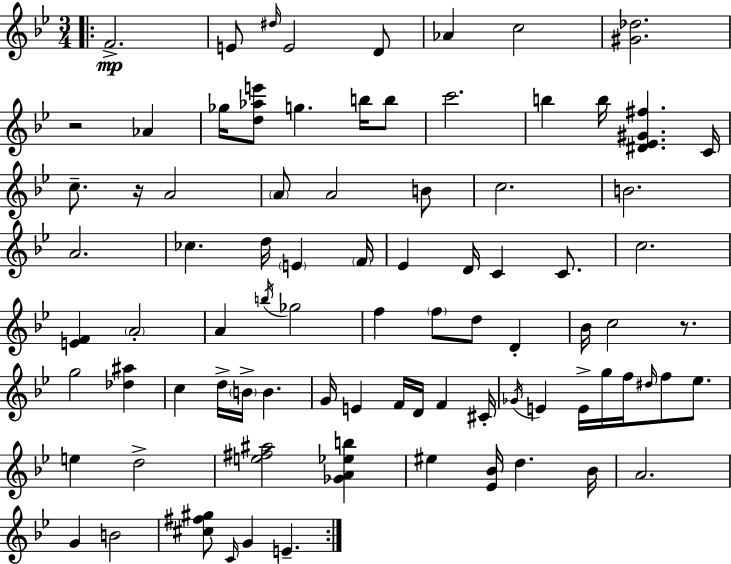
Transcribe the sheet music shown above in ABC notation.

X:1
T:
M:3/4
L:1/8
K:Gm
|: !mp!!accent!F6 | =E {^d/2} =E4 =D | _A2 c4 | [^G_d]6 |
z4 _A2 | _g/2 [d_a=e'] =g3 =b/2 =b | c'6 | =b2 =b/2 [^DE^G^f]3 C/2 |
!tenuto!c3/2 z/2 A4 | A A4 =B | c6 | =B6 |
A6 | _c3 d/2 =E2 F/2 | E2 D/2 C2 C3/2 | c6 |
[=EF]2 .A4 | A2 {/=b/2} _g4 | f2 f d .D2 | B/2 c4 z3/2 |
g4 [_d^a]2 | c2 !accent!d/2 !accent!=B/2 =B3 | G/2 =E2 F/2 D/2 F2 .^C/2 | {/_G/2} =E2 !accent!=E/2 =g/2 f/2 {^d/2} f _e3/2 |
=e2 !accent!d4 | [=e^f^a]4 [_G=A_e=b]2 | ^e2 [_EB]/2 d3 B/2 | A6 |
G2 =B4 | [^c^f^g] {=C/2} =G2 !tenuto!=E3 :|